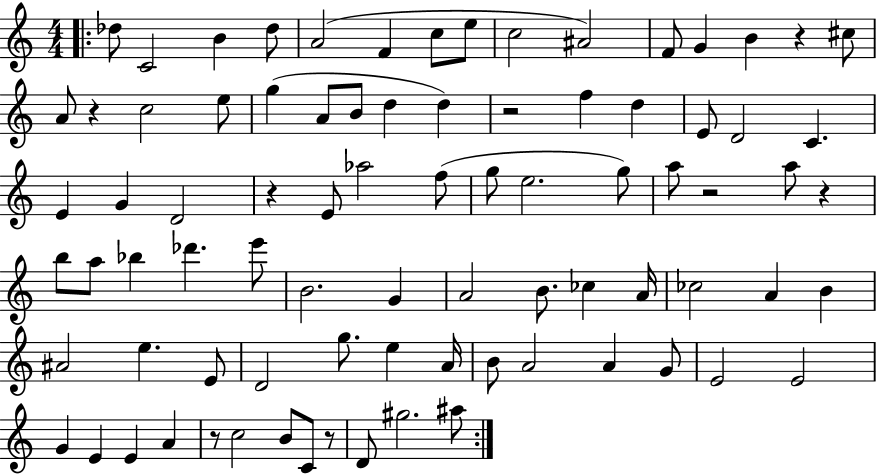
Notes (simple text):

Db5/e C4/h B4/q Db5/e A4/h F4/q C5/e E5/e C5/h A#4/h F4/e G4/q B4/q R/q C#5/e A4/e R/q C5/h E5/e G5/q A4/e B4/e D5/q D5/q R/h F5/q D5/q E4/e D4/h C4/q. E4/q G4/q D4/h R/q E4/e Ab5/h F5/e G5/e E5/h. G5/e A5/e R/h A5/e R/q B5/e A5/e Bb5/q Db6/q. E6/e B4/h. G4/q A4/h B4/e. Cb5/q A4/s Cb5/h A4/q B4/q A#4/h E5/q. E4/e D4/h G5/e. E5/q A4/s B4/e A4/h A4/q G4/e E4/h E4/h G4/q E4/q E4/q A4/q R/e C5/h B4/e C4/e R/e D4/e G#5/h. A#5/e